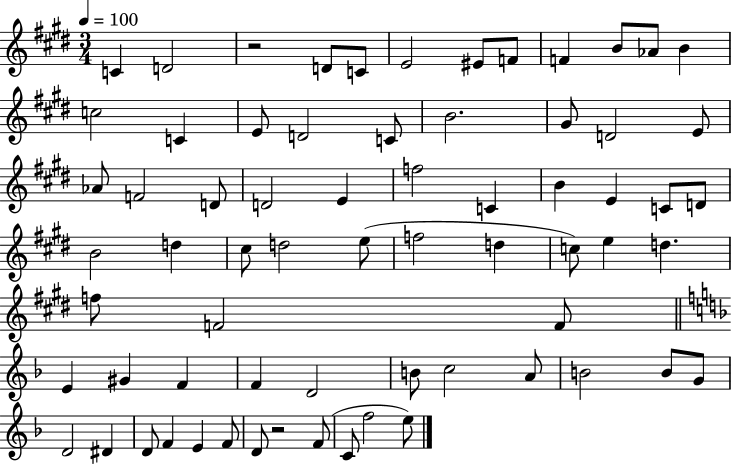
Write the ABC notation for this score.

X:1
T:
M:3/4
L:1/8
Q:1/4=100
K:E
=C2 =D4 | z4 =D =C | E4 ^E =F | =F2 B _A B2 |
=c4 =C2 | E =D4 =C | B6 | G =D4 E |
_A =F4 =D | =D4 E2 | =f4 =C2 | B2 E2 =C =D |
B4 =d2 | c =d4 (e | =f4 =d2 | =c) e2 =d3 |
=f =F4 =F ||
K:F
E2 ^G2 F2 | F2 D4 | =B c4 A | =B4 =B G |
D4 ^D2 | D F2 E2 F | D z4 (F | C f4 e) |]